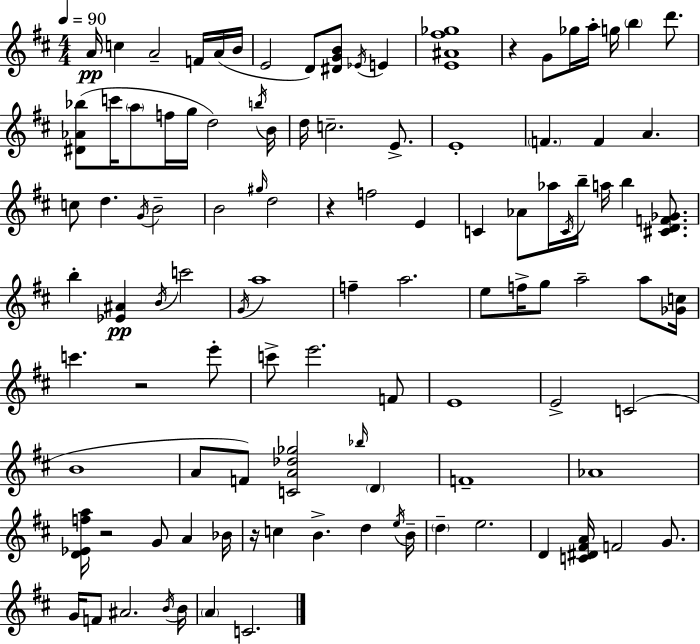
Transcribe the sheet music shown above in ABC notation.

X:1
T:
M:4/4
L:1/8
Q:1/4=90
K:D
!pp!A/2 =c2 !tenuto!A4 =F/2 (A/2 B/2 | E4 D) [^DGB] {/_E/2} =E2 | [E^Af_g]8 | z2 G _g/2 .a/2 =g/2 b2 d'3/2 |
([^D_A_b] =c'/2 =a =f/2 g/2 =d4) {/=b/2} =B/2 | d/2 !tenuto!=c6 !accent!E3/2 | .E8 | =F3 =F2 A3 |
=c d3 {/G/2} !tenuto!B4 | B4 {^g/2} d4 | z2 =f4 E2 | =C2 _A _a/2 {/=C/2} !tenuto!b/2 =a/2 b2 [^CD=F_G]3/2 |
.b2 !pp![_E^A]2 {/B/2} =c'4 | {/G/2} a8 | !tenuto!=f2 a6 | e !accent!=f/2 g !tenuto!a4 a [_G=c]/2 |
=c'3 z4 .e' | !accent!=c' e'6 =F | E8 | !accent!E4 (=C4 |
B8 | A =F) [=CA_d_g]4 {_b/2} =D2 | !tenuto!=F8 | _A8 |
[D_E=fa]/2 z4 G A2 _B/2 | z/2 =c2 !accent!B3 d2 {/e/2} !tenuto!B/2 | !tenuto!d2 e6 | D2 [=C^DFA]/2 =F4 G3/2 |
G/2 =F ^A6 {/B/2} B/2 | A2 =C6 |]